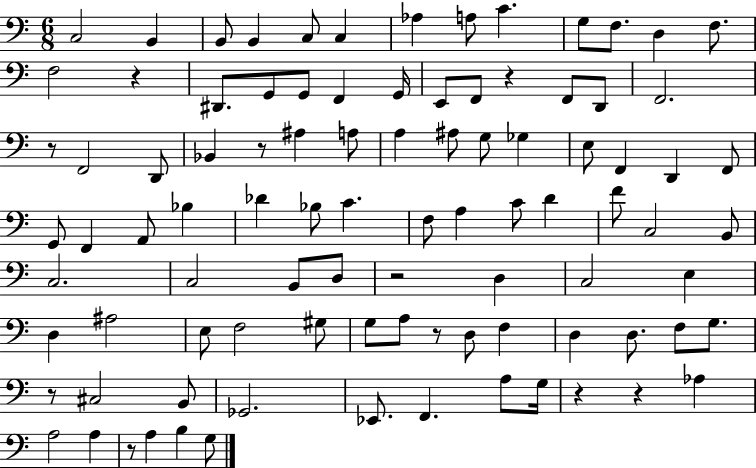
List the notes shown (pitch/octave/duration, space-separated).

C3/h B2/q B2/e B2/q C3/e C3/q Ab3/q A3/e C4/q. G3/e F3/e. D3/q F3/e. F3/h R/q D#2/e. G2/e G2/e F2/q G2/s E2/e F2/e R/q F2/e D2/e F2/h. R/e F2/h D2/e Bb2/q R/e A#3/q A3/e A3/q A#3/e G3/e Gb3/q E3/e F2/q D2/q F2/e G2/e F2/q A2/e Bb3/q Db4/q Bb3/e C4/q. F3/e A3/q C4/e D4/q F4/e C3/h B2/e C3/h. C3/h B2/e D3/e R/h D3/q C3/h E3/q D3/q A#3/h E3/e F3/h G#3/e G3/e A3/e R/e D3/e F3/q D3/q D3/e. F3/e G3/e. R/e C#3/h B2/e Gb2/h. Eb2/e. F2/q. A3/e G3/s R/q R/q Ab3/q A3/h A3/q R/e A3/q B3/q G3/e